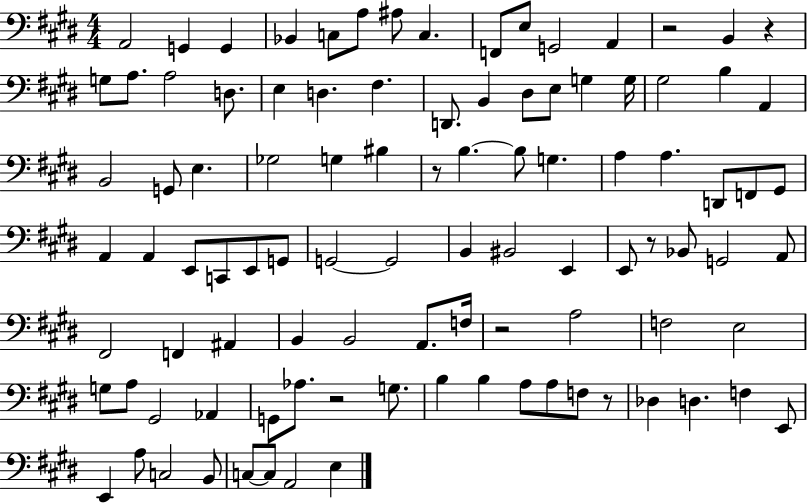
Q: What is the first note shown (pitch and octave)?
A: A2